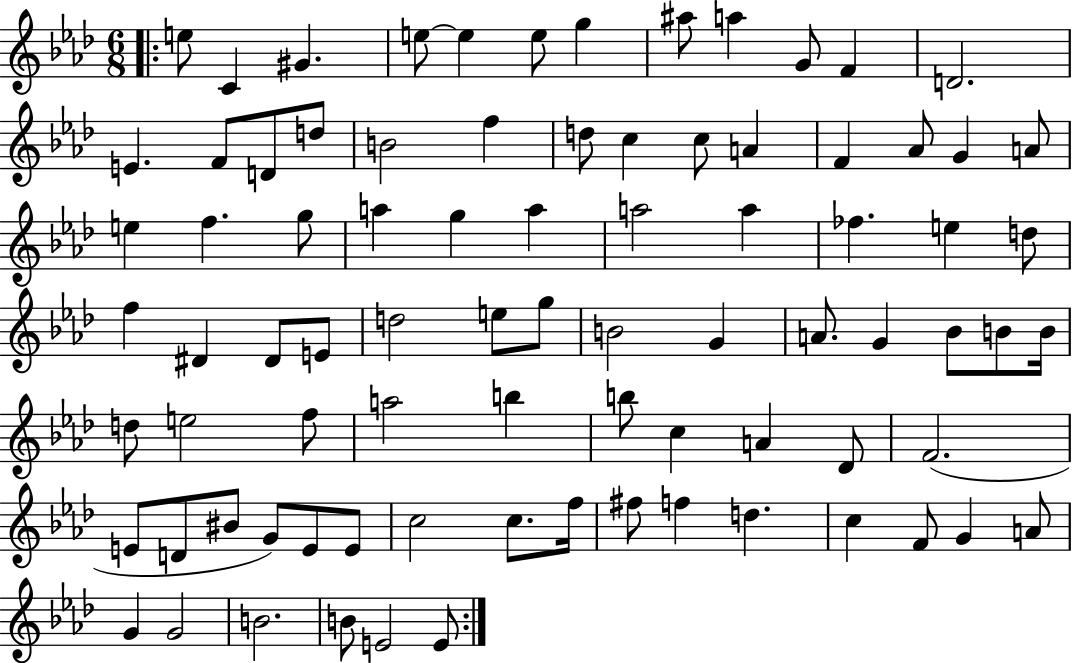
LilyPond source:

{
  \clef treble
  \numericTimeSignature
  \time 6/8
  \key aes \major
  \repeat volta 2 { \bar ".|:" e''8 c'4 gis'4. | e''8~ e''4 e''8 g''4 | ais''8 a''4 g'8 f'4 | d'2. | \break e'4. f'8 d'8 d''8 | b'2 f''4 | d''8 c''4 c''8 a'4 | f'4 aes'8 g'4 a'8 | \break e''4 f''4. g''8 | a''4 g''4 a''4 | a''2 a''4 | fes''4. e''4 d''8 | \break f''4 dis'4 dis'8 e'8 | d''2 e''8 g''8 | b'2 g'4 | a'8. g'4 bes'8 b'8 b'16 | \break d''8 e''2 f''8 | a''2 b''4 | b''8 c''4 a'4 des'8 | f'2.( | \break e'8 d'8 bis'8 g'8) e'8 e'8 | c''2 c''8. f''16 | fis''8 f''4 d''4. | c''4 f'8 g'4 a'8 | \break g'4 g'2 | b'2. | b'8 e'2 e'8 | }
}